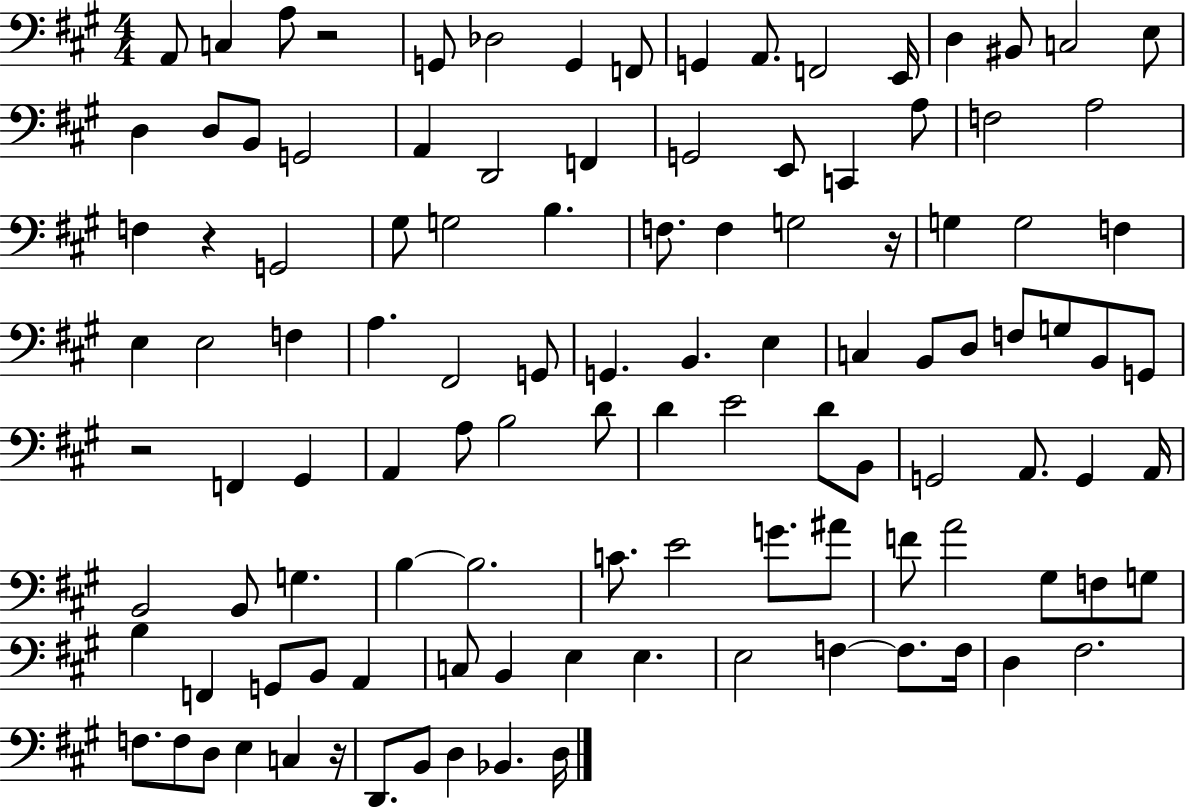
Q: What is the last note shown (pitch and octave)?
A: D3